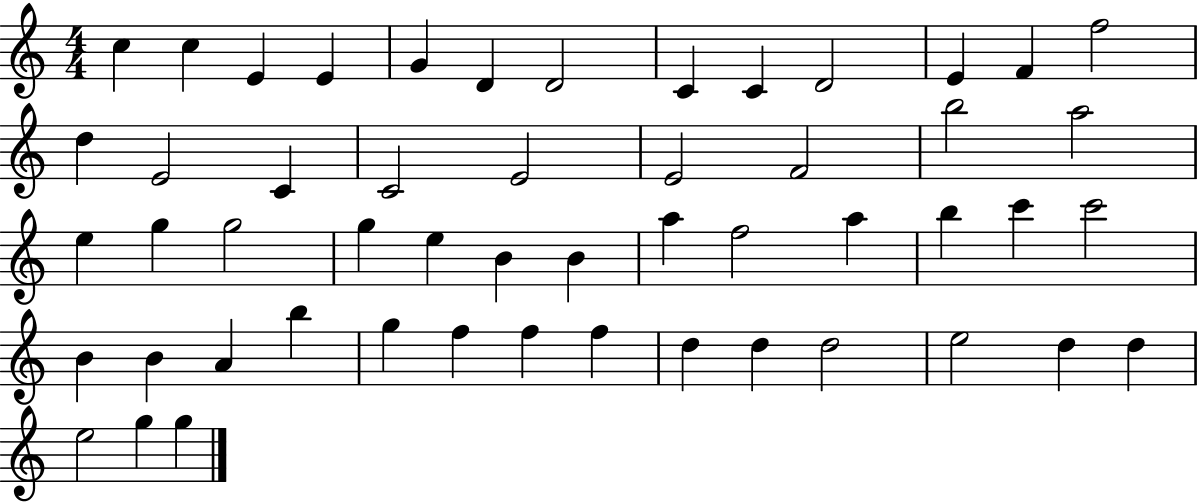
X:1
T:
M:4/4
L:1/8
K:C
c2 c2 E2 E2 | G2 D2 D4 | C2 C2 D4 | E2 F2 f4 |
d2 E4 C2 | C4 E4 | E4 F4 | b4 a4 |
e2 g2 g4 | g2 e2 B2 B2 | a2 f4 a2 | b2 c'2 c'4 |
B2 B2 A2 b2 | g2 f2 f2 f2 | d2 d2 d4 | e4 d2 d2 |
e4 g2 g2 |]